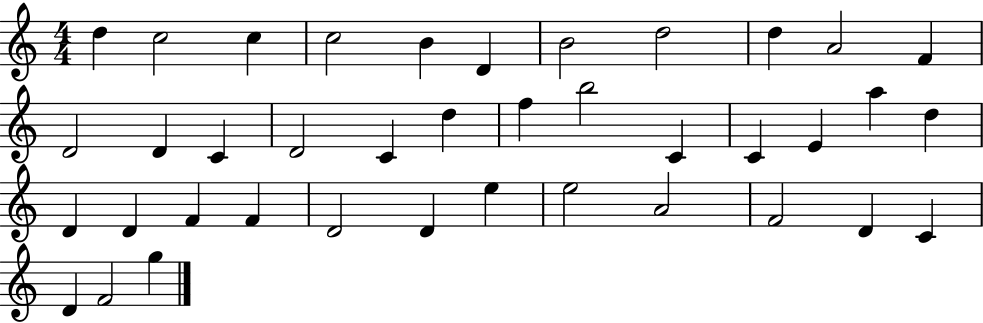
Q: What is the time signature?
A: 4/4